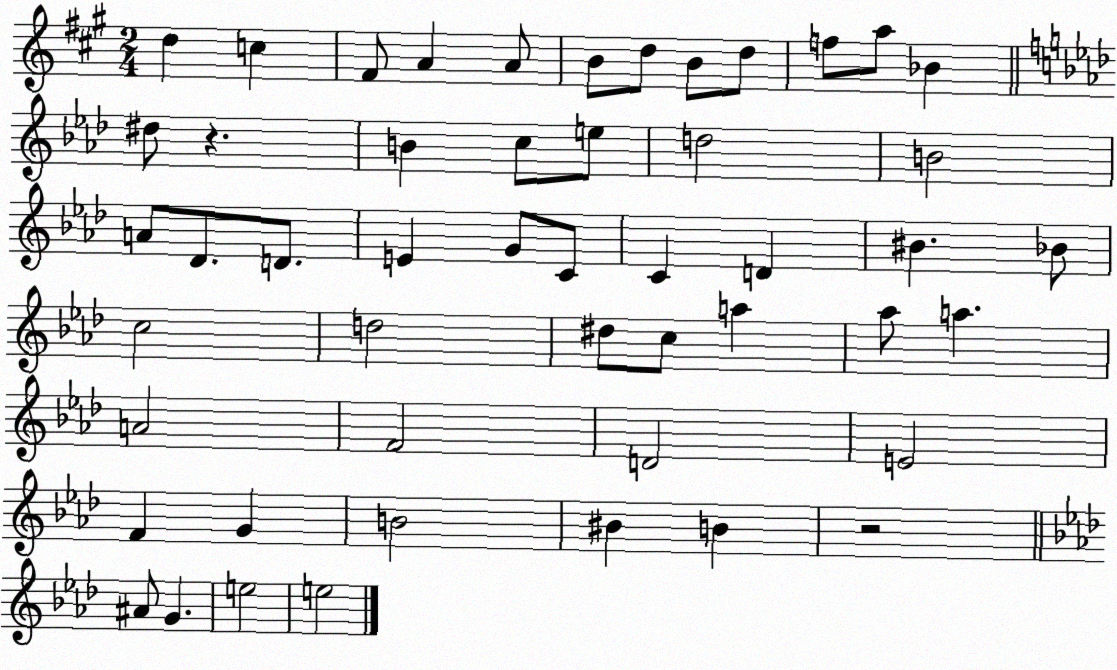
X:1
T:
M:2/4
L:1/8
K:A
d2 =c2 | F A2 A | B d B d | =f a _B2 ||
K:Ab
^d z3 | =B2 c =e | =d4 | =B4 |
=A D3/2 =D3/2 | =E2 G C | C2 =D2 | ^B3 _B |
c4 | =d4 | ^d c =a2 | a =a3 |
=A4 | F4 | =D4 | =E4 |
F2 G2 | =B4 | ^B2 =B2 | z4 ||
K:Fm
^A G3 | =e4 | =e4 |]